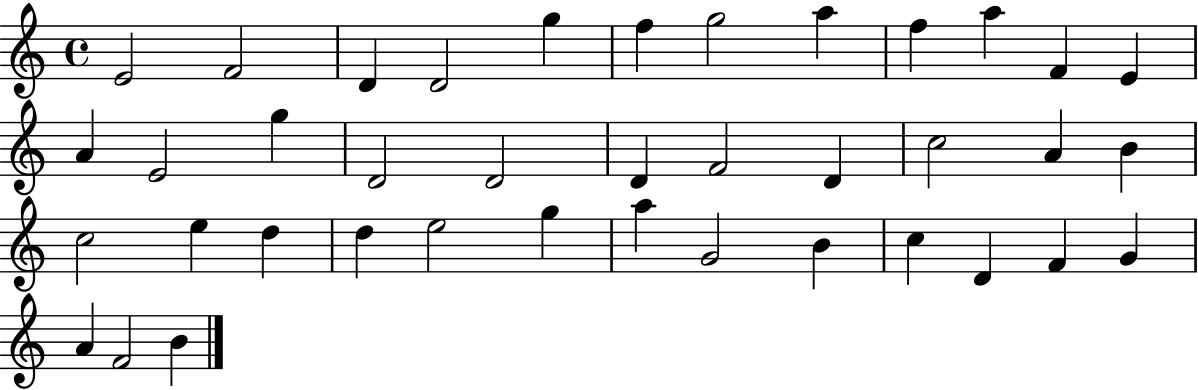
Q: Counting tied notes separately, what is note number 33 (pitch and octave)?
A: C5